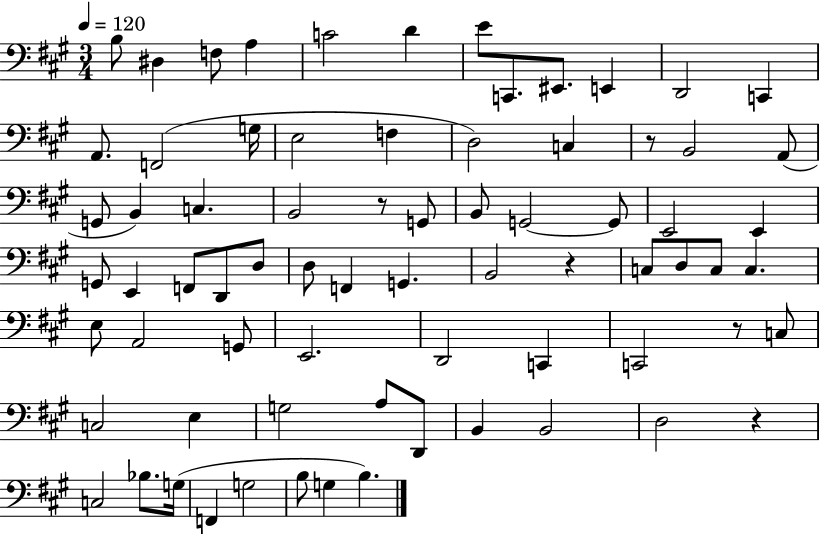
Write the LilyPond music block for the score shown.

{
  \clef bass
  \numericTimeSignature
  \time 3/4
  \key a \major
  \tempo 4 = 120
  b8 dis4 f8 a4 | c'2 d'4 | e'8 c,8. eis,8. e,4 | d,2 c,4 | \break a,8. f,2( g16 | e2 f4 | d2) c4 | r8 b,2 a,8( | \break g,8 b,4) c4. | b,2 r8 g,8 | b,8 g,2~ g,8 | e,2 e,4 | \break g,8 e,4 f,8 d,8 d8 | d8 f,4 g,4. | b,2 r4 | c8 d8 c8 c4. | \break e8 a,2 g,8 | e,2. | d,2 c,4 | c,2 r8 c8 | \break c2 e4 | g2 a8 d,8 | b,4 b,2 | d2 r4 | \break c2 bes8. g16( | f,4 g2 | b8 g4 b4.) | \bar "|."
}